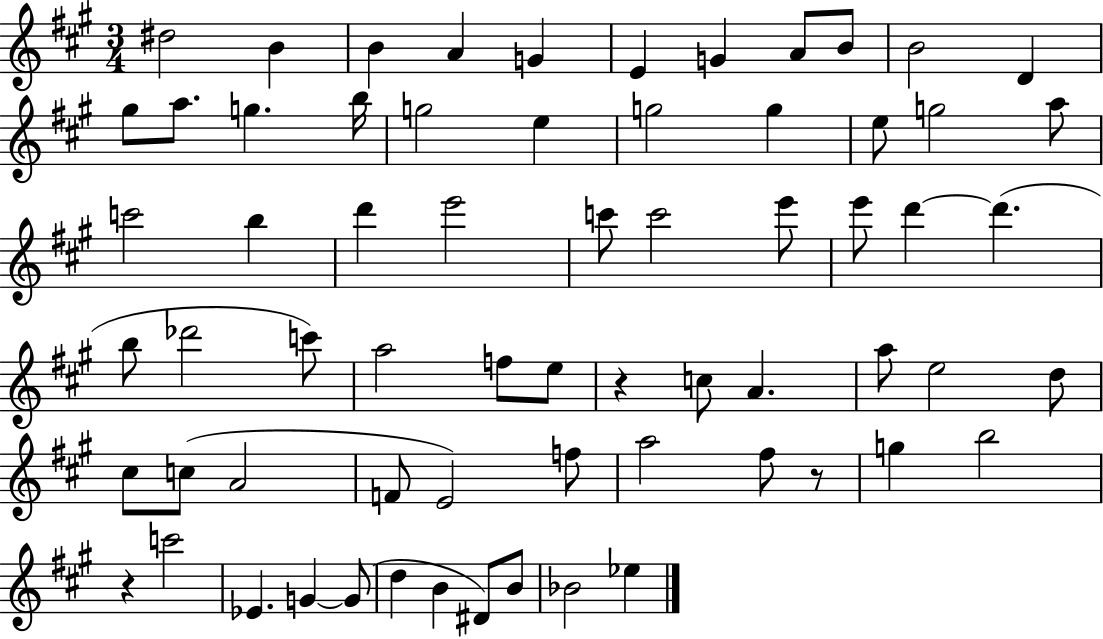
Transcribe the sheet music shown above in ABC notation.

X:1
T:
M:3/4
L:1/8
K:A
^d4 B2 | B2 A2 =G2 | E2 =G2 A B | B4 D2 |
g a3/2 =g3 b/2 | =g4 e2 | =g4 =g2 | e =g4 a |
=c'4 b2 | d'2 e'4 | =c' =c'4 e' | e' d'2- (d'3 |
b _d'4 =c') | a4 =f e | z2 =c A3 | a e4 d |
c (=c A4 | =F E4) =f | a4 f z | =g2 b4 |
z2 =c'4 | _E3 =G2- (=G | d2 B2 ^D) B | _B4 _e2 |]